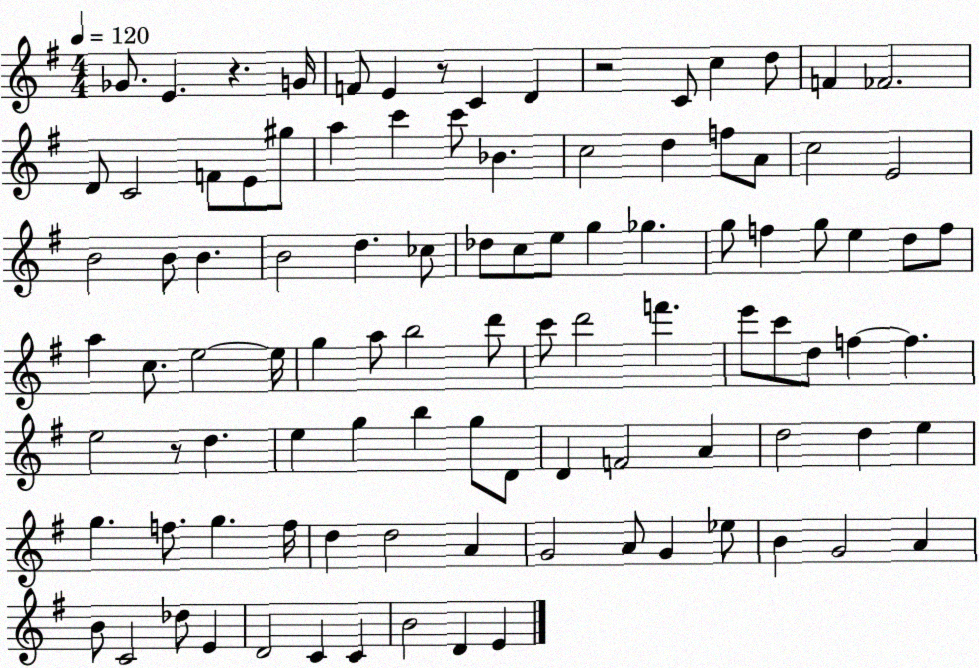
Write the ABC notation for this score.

X:1
T:
M:4/4
L:1/8
Q:1/4=120
K:G
_G3/2 E3 z3 =G/2 | =F E2 z C2 D2 | z4 C c2 d | =F2 _F6 |
D C4 =F E ^g | a2 c'2 c' _B3 | c4 d2 =f A | c4 E4 |
B4 B B3 | B4 d3 _c | _d c e g2 _g3 | g =f2 g e2 d =f |
a2 c3/2 e4- e/2 | g2 a b4 d' | c' d'4 =f'3 | e' c' d =f2- =f3 |
e4 z d3 | e2 g2 b2 g D | D2 =F4 A2 | d4 d2 e2 |
g3 =f3/2 g3 =f/2 | d2 d4 A2 | G4 A G2 _e | B2 G4 A2 |
B C4 _d E2 | D4 C2 C2 | B4 D2 E2 |]